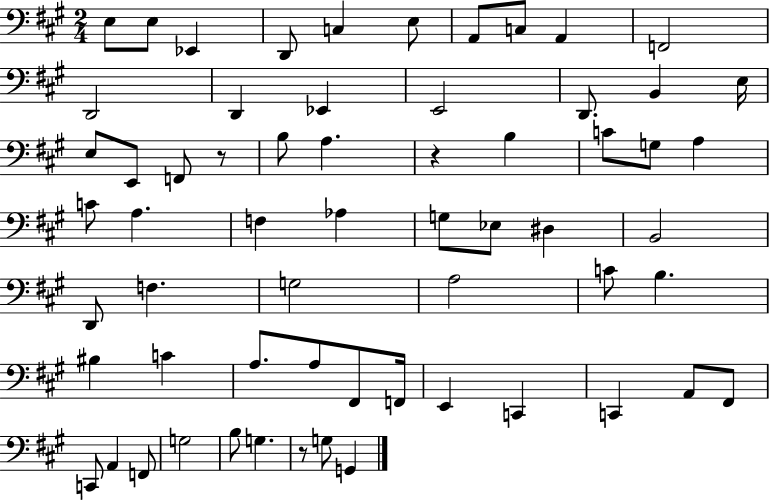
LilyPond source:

{
  \clef bass
  \numericTimeSignature
  \time 2/4
  \key a \major
  e8 e8 ees,4 | d,8 c4 e8 | a,8 c8 a,4 | f,2 | \break d,2 | d,4 ees,4 | e,2 | d,8. b,4 e16 | \break e8 e,8 f,8 r8 | b8 a4. | r4 b4 | c'8 g8 a4 | \break c'8 a4. | f4 aes4 | g8 ees8 dis4 | b,2 | \break d,8 f4. | g2 | a2 | c'8 b4. | \break bis4 c'4 | a8. a8 fis,8 f,16 | e,4 c,4 | c,4 a,8 fis,8 | \break c,8 a,4 f,8 | g2 | b8 g4. | r8 g8 g,4 | \break \bar "|."
}